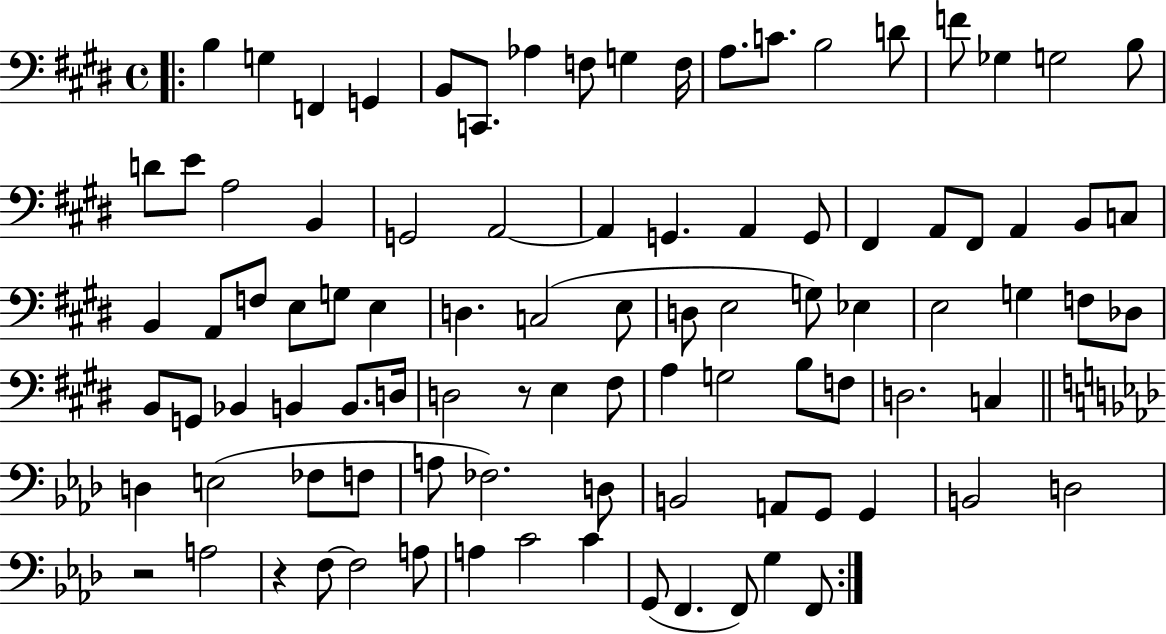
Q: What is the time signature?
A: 4/4